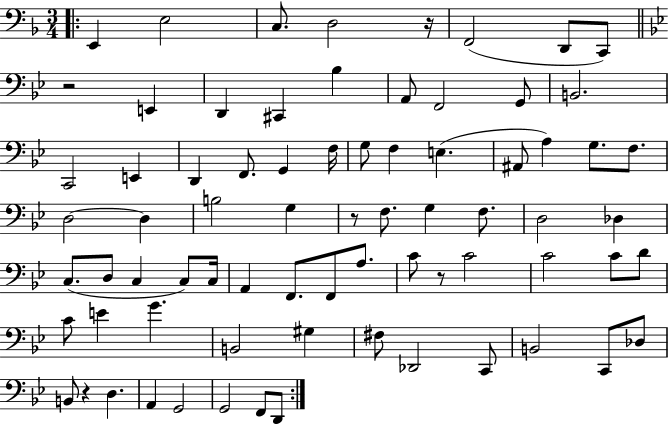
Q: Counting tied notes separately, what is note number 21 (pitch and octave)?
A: F3